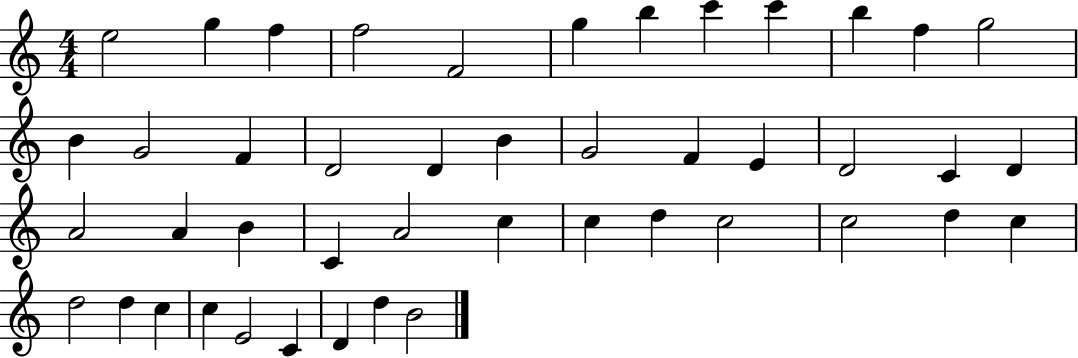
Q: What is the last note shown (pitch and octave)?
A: B4